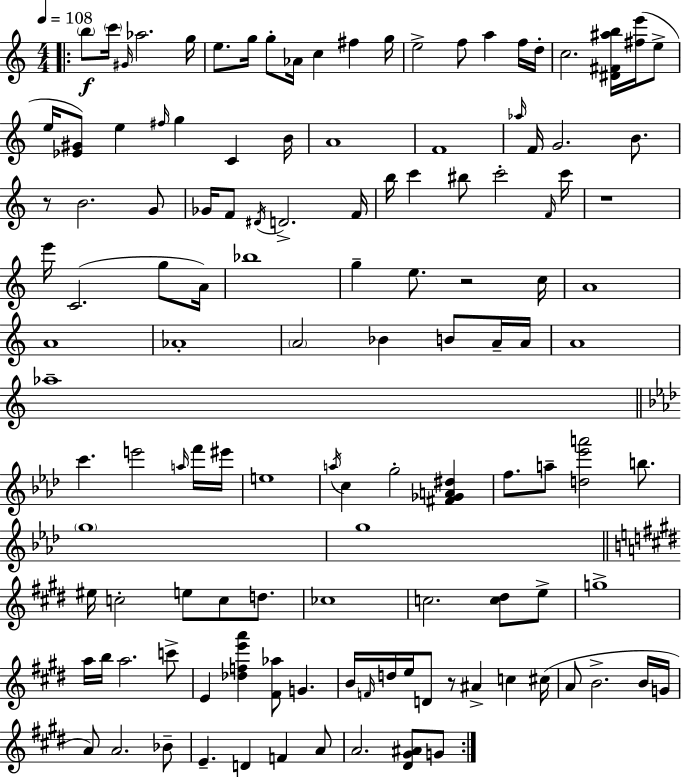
X:1
T:
M:4/4
L:1/8
Q:1/4=108
K:Am
|: !f!b c'/2 {^G/2} _a6 =g/2 | e3/2 g/2 .g _A/2 c2 ^f2 g/2 | !accent!e4 f a2 f/2 .d/2 | c6 [^D^F^ab]/2 ([^fe']/2 !accent!e |
e/2 [_E^G]) =e2 {^f/2} =g2 C2 B/2 | A8 | F8 | {_a/2} F/2 G6 B3/2 |
z B6 G | _G/2 F {/^D/2} !accent!=D6 F/2 | b/2 c'2 ^b .c'4 {F/2} c'/2 | z8 |
e'/2 (C6 g A/2) | _b8 | !tenuto!g2 e3/2 z4 c/2 | A8 |
A8 | ._A8 | A4 _B2 =B !tenuto!A/2 A/2 | A8 |
!tenuto!_a8 ||
K:Fm
c'3 =e'4 {=a/2} f'/2 ^e'/2 | =e8 | {/=a/2} c2 .g4 [^F_G=A^d]2 | f3/2 !tenuto!=a [=de'=a']4 =b3/2 |
g8 | g8 ||
K:E
^e/2 .=c4 =e =c =d3/2 | _c8 | =c6 [=cd] !accent!e | !accent!=g8 |
a/2 b/2 a6 !accent!=c' | E2 [_d=fe'a']2 [^F_a] =G3 | B/2 {=F/2} =d/2 e/2 =D z !accent!^A2 =c2 (^c/2 | A !accent!B6 B/2 =G/2 |
A) A6 !tenuto!_B | !tenuto!E3 =D2 =F2 A | A6 [DG^A] =G :|